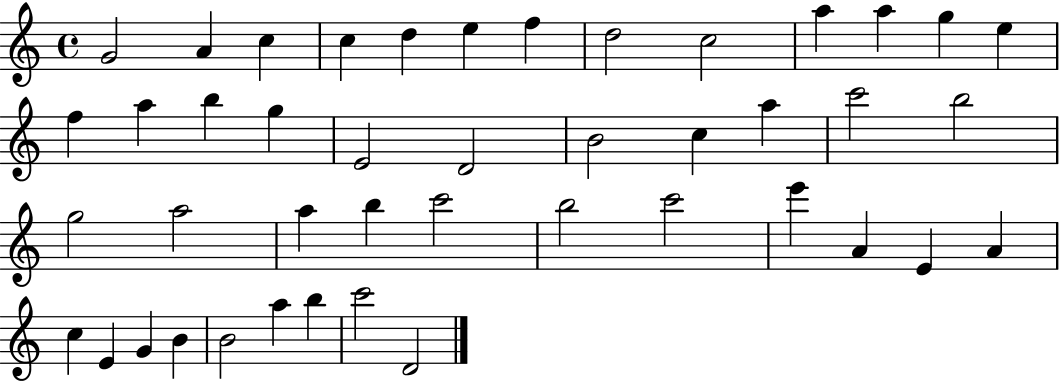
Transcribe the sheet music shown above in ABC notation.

X:1
T:
M:C
L:1/8
K:C
G4 A2 c2 | c2 d2 e2 f2 | d4 c4 | a2 a2 g2 e2 |
f2 a2 b2 g2 | E4 D4 | B4 c2 a2 | c'4 b4 |
g4 a4 | a2 b2 c'4 | b4 c'4 | e'2 A2 E2 A2 |
c2 E2 G2 B2 | B4 a2 b2 | c'4 D4 |]